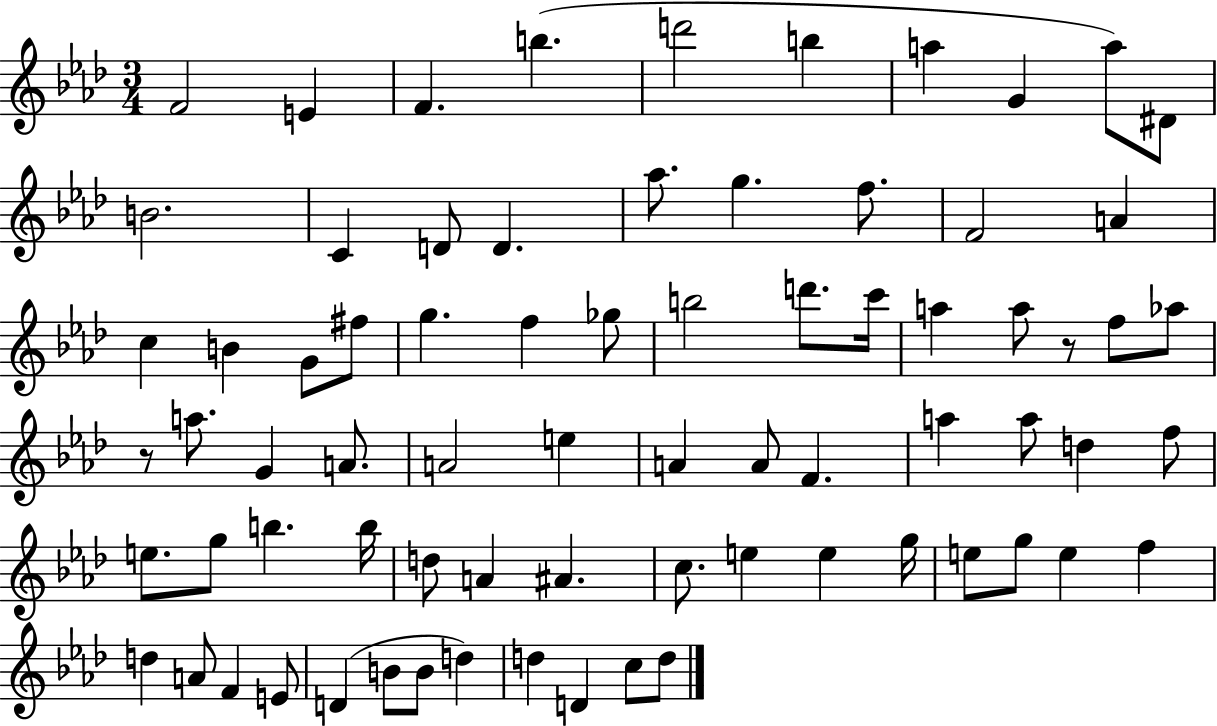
X:1
T:
M:3/4
L:1/8
K:Ab
F4 =E2 | F3 (=b3 | =d'4 =b2 | =a2 G2 =a) ^D |
=B6 | C2 =D =D3 | a3/2 g3 f3/2 | F4 =A2 |
c2 =B2 G ^f | g3 f2 _g | =b4 =d'3/2 c'/2 | =a2 =a z f _a |
z =a3/2 G2 =A3/2 | =A4 =e2 | =A2 =A F3 | =a2 =a =d2 f |
=e3/2 g =b3 =b/2 | =d =A2 ^A3 | c3/2 =e2 =e2 g/2 | =e g =e2 f2 |
=d2 =A F2 =E | (=D2 =B =B =d2) | =d2 =D2 c =d |]